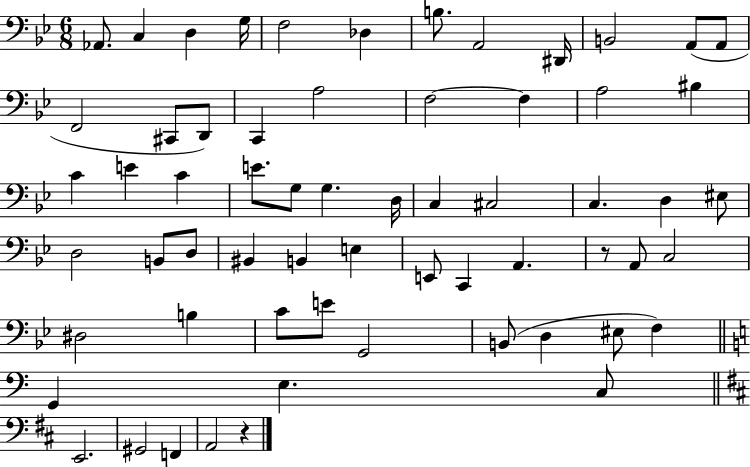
Ab2/e. C3/q D3/q G3/s F3/h Db3/q B3/e. A2/h D#2/s B2/h A2/e A2/e F2/h C#2/e D2/e C2/q A3/h F3/h F3/q A3/h B#3/q C4/q E4/q C4/q E4/e. G3/e G3/q. D3/s C3/q C#3/h C3/q. D3/q E#3/e D3/h B2/e D3/e B#2/q B2/q E3/q E2/e C2/q A2/q. R/e A2/e C3/h D#3/h B3/q C4/e E4/e G2/h B2/e D3/q E#3/e F3/q G2/q E3/q. C3/e E2/h. G#2/h F2/q A2/h R/q